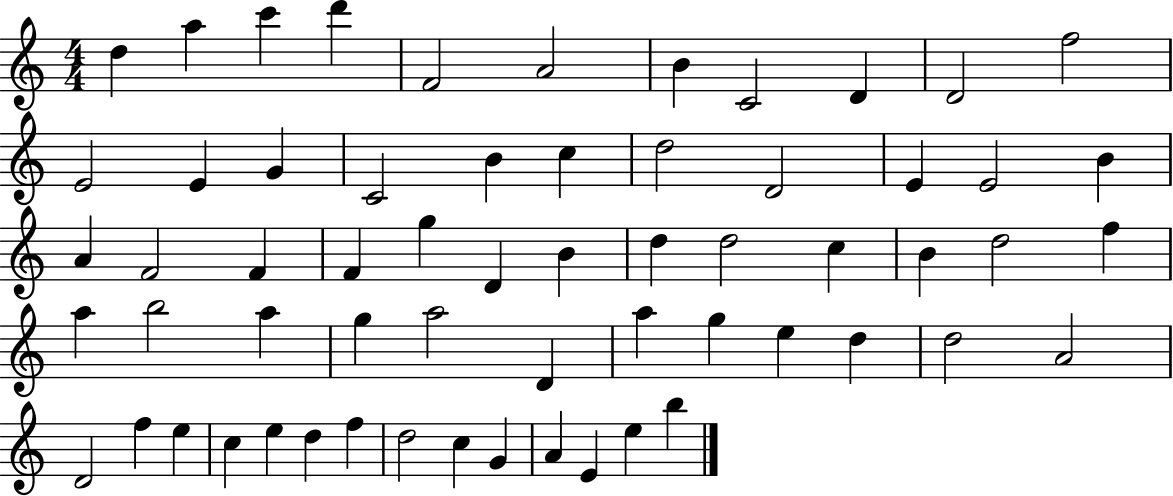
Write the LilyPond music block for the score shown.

{
  \clef treble
  \numericTimeSignature
  \time 4/4
  \key c \major
  d''4 a''4 c'''4 d'''4 | f'2 a'2 | b'4 c'2 d'4 | d'2 f''2 | \break e'2 e'4 g'4 | c'2 b'4 c''4 | d''2 d'2 | e'4 e'2 b'4 | \break a'4 f'2 f'4 | f'4 g''4 d'4 b'4 | d''4 d''2 c''4 | b'4 d''2 f''4 | \break a''4 b''2 a''4 | g''4 a''2 d'4 | a''4 g''4 e''4 d''4 | d''2 a'2 | \break d'2 f''4 e''4 | c''4 e''4 d''4 f''4 | d''2 c''4 g'4 | a'4 e'4 e''4 b''4 | \break \bar "|."
}